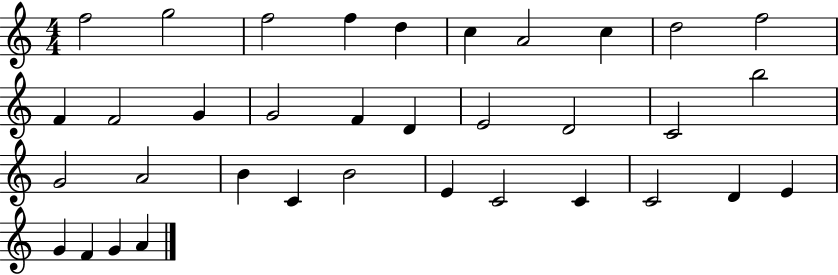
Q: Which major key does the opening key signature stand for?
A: C major